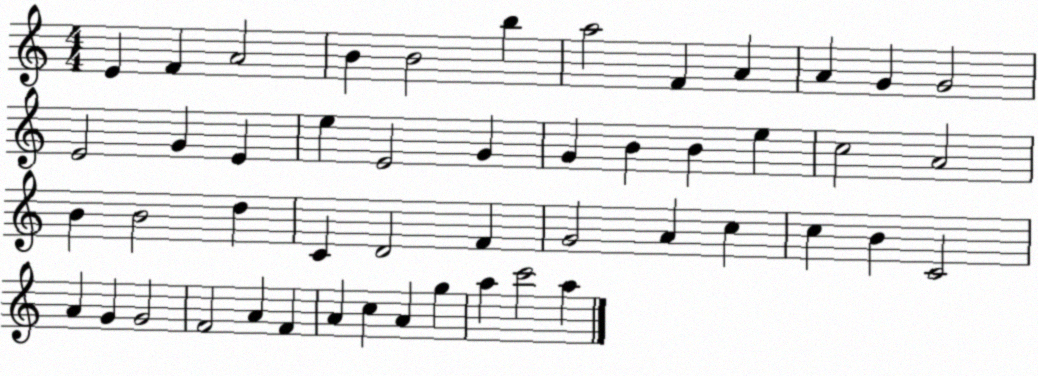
X:1
T:
M:4/4
L:1/8
K:C
E2 F2 A4 | B2 B4 b2 | a4 F2 A2 | A2 G2 G4 |
E4 G2 E2 | e2 E4 G2 | G2 B2 B2 e2 | c4 A4 |
B2 B4 d2 | C2 D4 F2 | G4 A2 c2 | c2 B2 C4 |
A2 G2 G4 | F4 A2 F2 | A2 c2 A2 g2 | a2 c'4 a2 |]